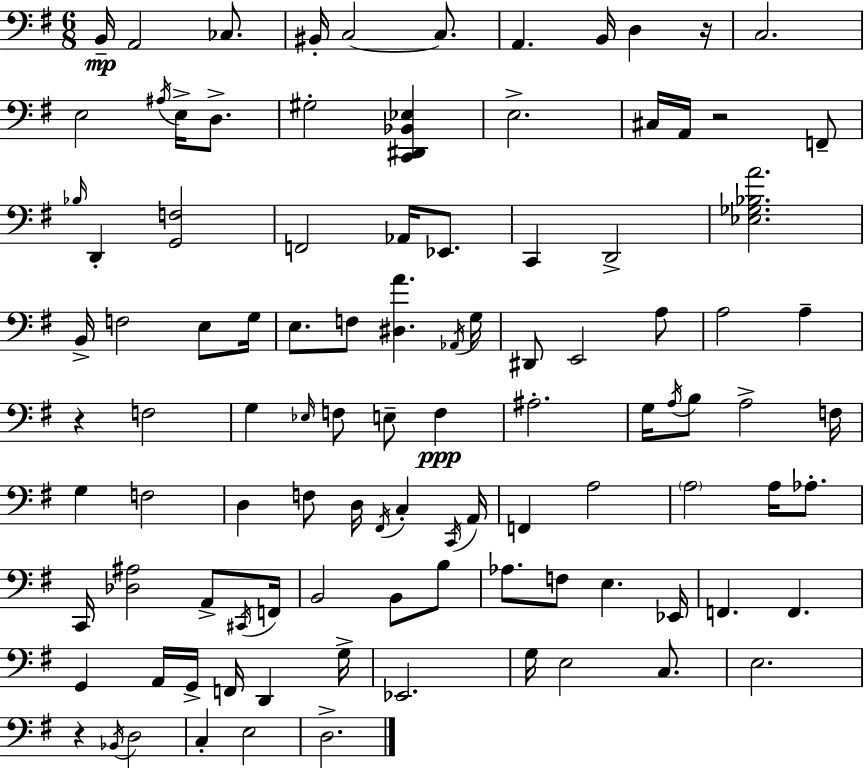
B2/s A2/h Cb3/e. B#2/s C3/h C3/e. A2/q. B2/s D3/q R/s C3/h. E3/h {A#3/s} E3/s D3/e. G#3/h [C2,D#2,Bb2,Eb3]/q E3/h. C#3/s A2/s R/h F2/e {Bb3/s} D2/q [G2,F3]/h F2/h Ab2/s Eb2/e. C2/q D2/h [Eb3,Gb3,Bb3,A4]/h. B2/s F3/h E3/e G3/s E3/e. F3/e [D#3,A4]/q. {Ab2/s} G3/s D#2/e E2/h A3/e A3/h A3/q R/q F3/h G3/q {Eb3/s} F3/e E3/e F3/q A#3/h. G3/s {A3/s} B3/e A3/h F3/s G3/q F3/h D3/q F3/e D3/s {F#2/s} C3/q {C2/s} A2/s F2/q A3/h A3/h A3/s Ab3/e. C2/s [Db3,A#3]/h A2/e {C#2/s} F2/s B2/h B2/e B3/e Ab3/e. F3/e E3/q. Eb2/s F2/q. F2/q. G2/q A2/s G2/s F2/s D2/q G3/s Eb2/h. G3/s E3/h C3/e. E3/h. R/q {Bb2/s} D3/h C3/q E3/h D3/h.